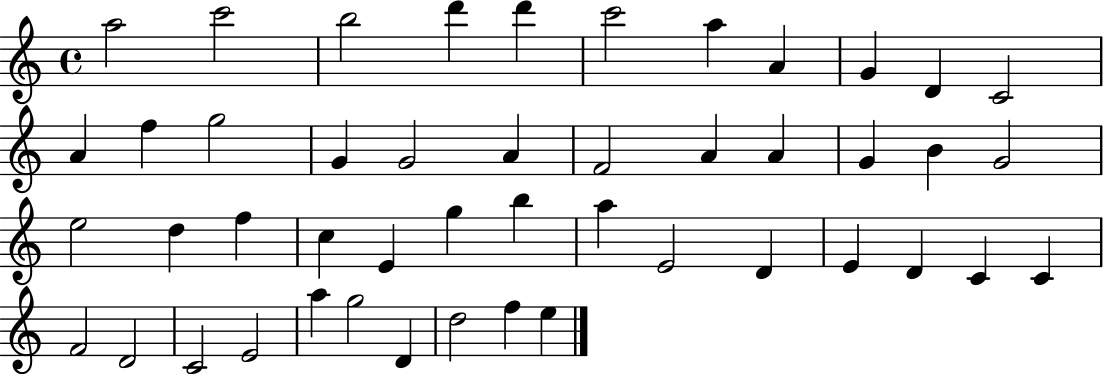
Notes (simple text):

A5/h C6/h B5/h D6/q D6/q C6/h A5/q A4/q G4/q D4/q C4/h A4/q F5/q G5/h G4/q G4/h A4/q F4/h A4/q A4/q G4/q B4/q G4/h E5/h D5/q F5/q C5/q E4/q G5/q B5/q A5/q E4/h D4/q E4/q D4/q C4/q C4/q F4/h D4/h C4/h E4/h A5/q G5/h D4/q D5/h F5/q E5/q